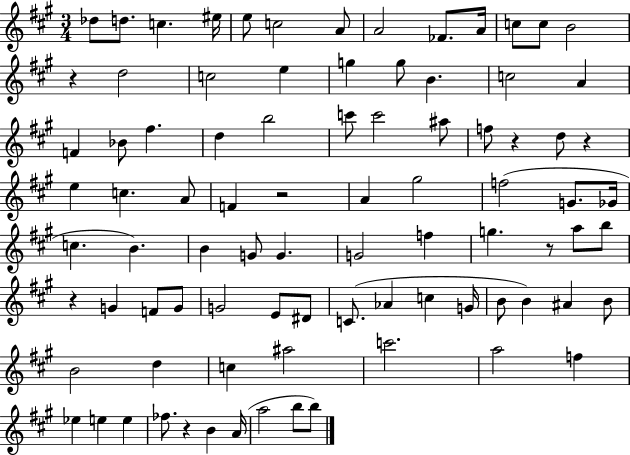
{
  \clef treble
  \numericTimeSignature
  \time 3/4
  \key a \major
  des''8 d''8. c''4. eis''16 | e''8 c''2 a'8 | a'2 fes'8. a'16 | c''8 c''8 b'2 | \break r4 d''2 | c''2 e''4 | g''4 g''8 b'4. | c''2 a'4 | \break f'4 bes'8 fis''4. | d''4 b''2 | c'''8 c'''2 ais''8 | f''8 r4 d''8 r4 | \break e''4 c''4. a'8 | f'4 r2 | a'4 gis''2 | f''2( g'8. ges'16 | \break c''4. b'4.) | b'4 g'8 g'4. | g'2 f''4 | g''4. r8 a''8 b''8 | \break r4 g'4 f'8 g'8 | g'2 e'8 dis'8 | c'8.( aes'4 c''4 g'16 | b'8 b'4) ais'4 b'8 | \break b'2 d''4 | c''4 ais''2 | c'''2. | a''2 f''4 | \break ees''4 e''4 e''4 | fes''8. r4 b'4 a'16( | a''2 b''8 b''8) | \bar "|."
}